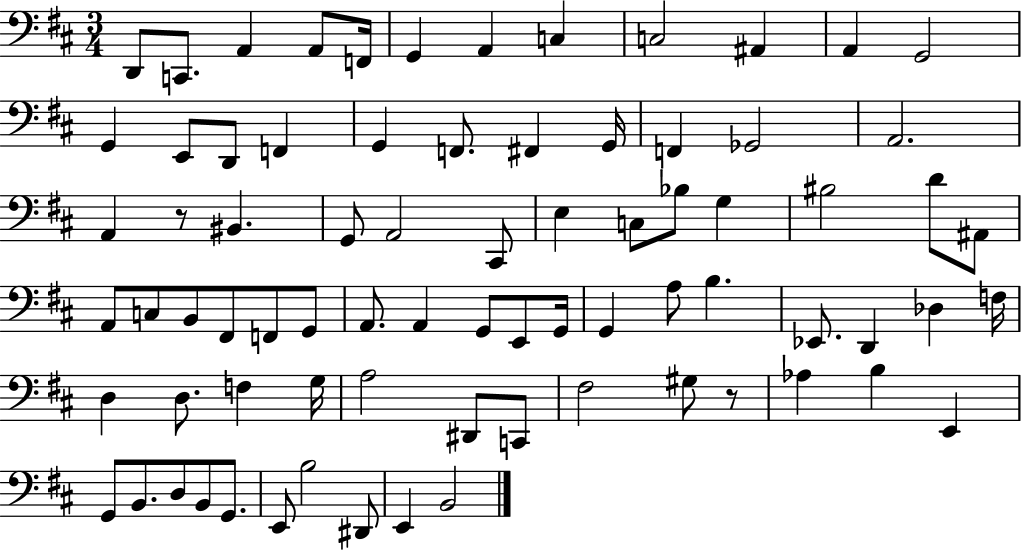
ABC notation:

X:1
T:
M:3/4
L:1/8
K:D clef=bass
D,, =C,,3/2 A,,2 A,, =F,,/2 | G,,2 A,,2 =C,2 | =C,4 ^A,,2 | A,,2 G,,4 |
G,,2 E,, D,, =F,,2 | G,,2 =F,,3/2 ^F,,2 G,,/2 | =F,,2 _G,,4 | A,,6 |
A,,2 z ^B,,3 | G,, A,,4 C,, | E,2 =C, _B, G,2 | ^B,4 D ^A,, |
A,, =C, B,, F,, =F,, G,, | A,,3/2 A,,2 G,, E,, G,,/2 | G,,2 A, B,3 | _E,,3/2 D,,2 _D,2 =F,/2 |
D,2 D,3/2 =F,2 G,/2 | A,4 ^D,, =C,, | F,4 ^G, z | _A,2 B,2 E,,2 |
G,, B,,3/2 D, B,, G,,3/2 | E,, B,4 ^D,, | E,,2 B,,4 |]